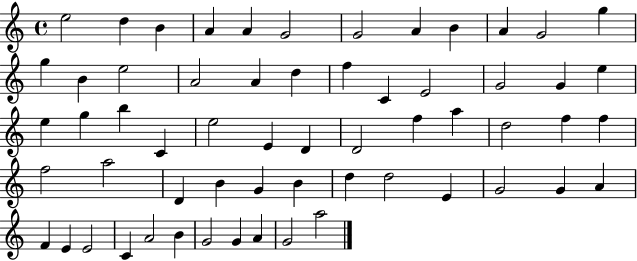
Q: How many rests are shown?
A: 0